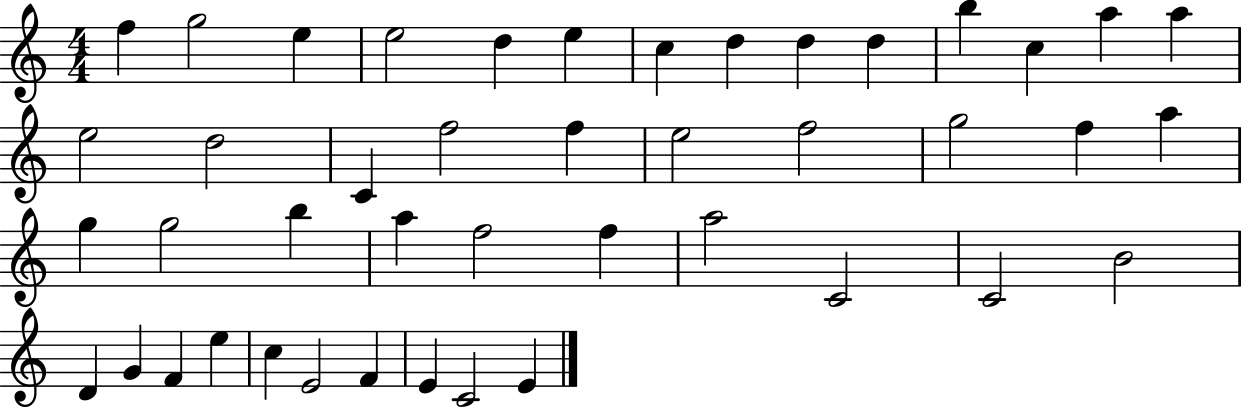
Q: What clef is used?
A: treble